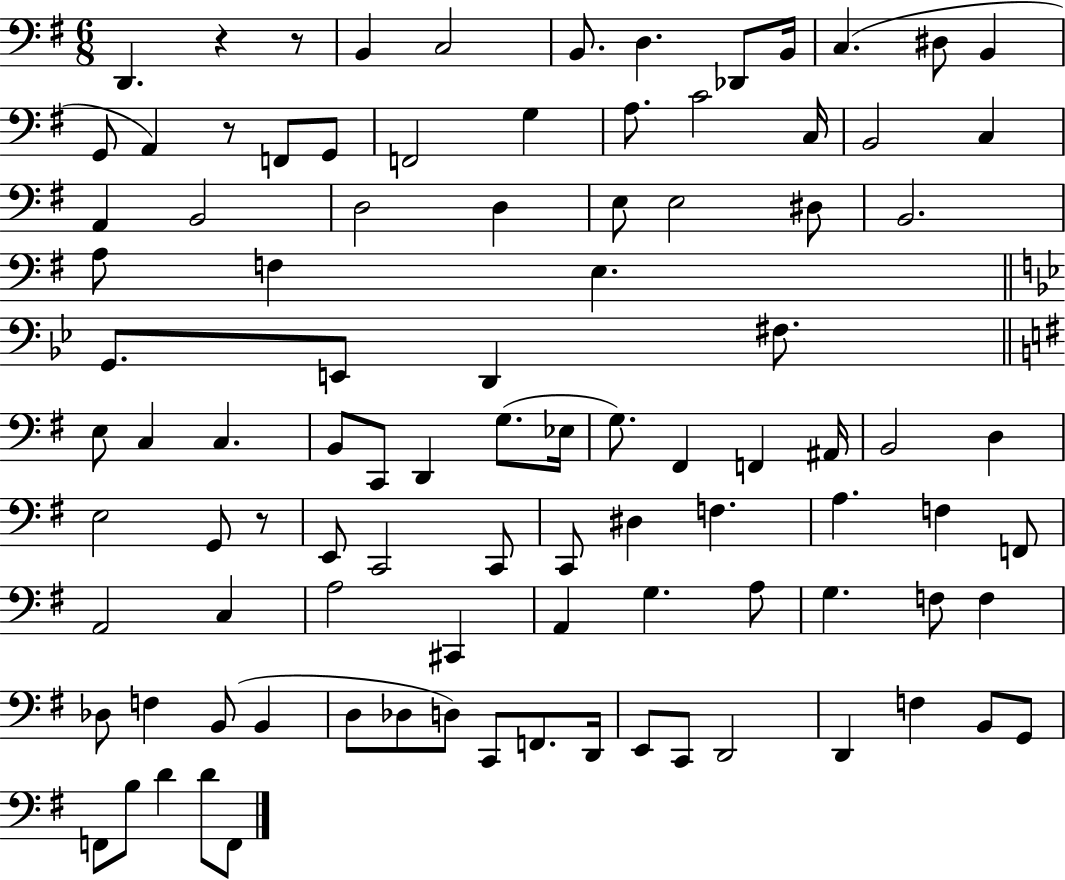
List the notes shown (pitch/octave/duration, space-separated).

D2/q. R/q R/e B2/q C3/h B2/e. D3/q. Db2/e B2/s C3/q. D#3/e B2/q G2/e A2/q R/e F2/e G2/e F2/h G3/q A3/e. C4/h C3/s B2/h C3/q A2/q B2/h D3/h D3/q E3/e E3/h D#3/e B2/h. A3/e F3/q E3/q. G2/e. E2/e D2/q F#3/e. E3/e C3/q C3/q. B2/e C2/e D2/q G3/e. Eb3/s G3/e. F#2/q F2/q A#2/s B2/h D3/q E3/h G2/e R/e E2/e C2/h C2/e C2/e D#3/q F3/q. A3/q. F3/q F2/e A2/h C3/q A3/h C#2/q A2/q G3/q. A3/e G3/q. F3/e F3/q Db3/e F3/q B2/e B2/q D3/e Db3/e D3/e C2/e F2/e. D2/s E2/e C2/e D2/h D2/q F3/q B2/e G2/e F2/e B3/e D4/q D4/e F2/e